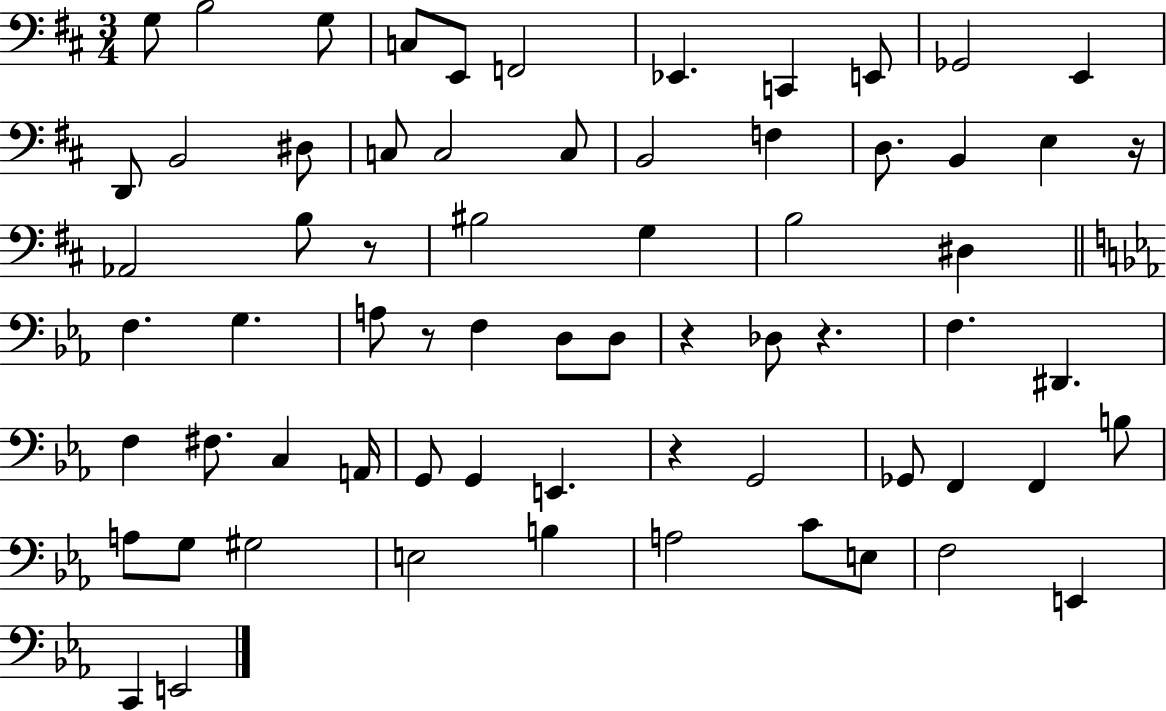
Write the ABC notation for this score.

X:1
T:
M:3/4
L:1/8
K:D clef=bass
G, B,4 G, | =C, E,, =F,,4 | _E,,3 =C,,2 =E,, | _G,,4 E,,2 |
D,, B,,4 ^D, | =C, =C,4 =C, | B,,4 =F,2 | D,3/2 B,,2 E,2 z/2 |
_A,,4 B, z | ^B,4 G,2 | B,4 ^D,2 ||
K:Eb clef=bass
F,3 G,3 | =A, z F,2 D, D, | z2 _D, z3 | F,3 ^D,,3 |
F,2 ^F,3/2 C,2 =A,,/2 | G,, G,,2 =E,,3 | z2 G,,4 | _G,, F,,2 F,,2 =B, |
=A, G, ^G,4 | =E,4 =B,2 | =A,4 C =E, | F,4 =E,,2 |
C,,2 =E,,4 |]